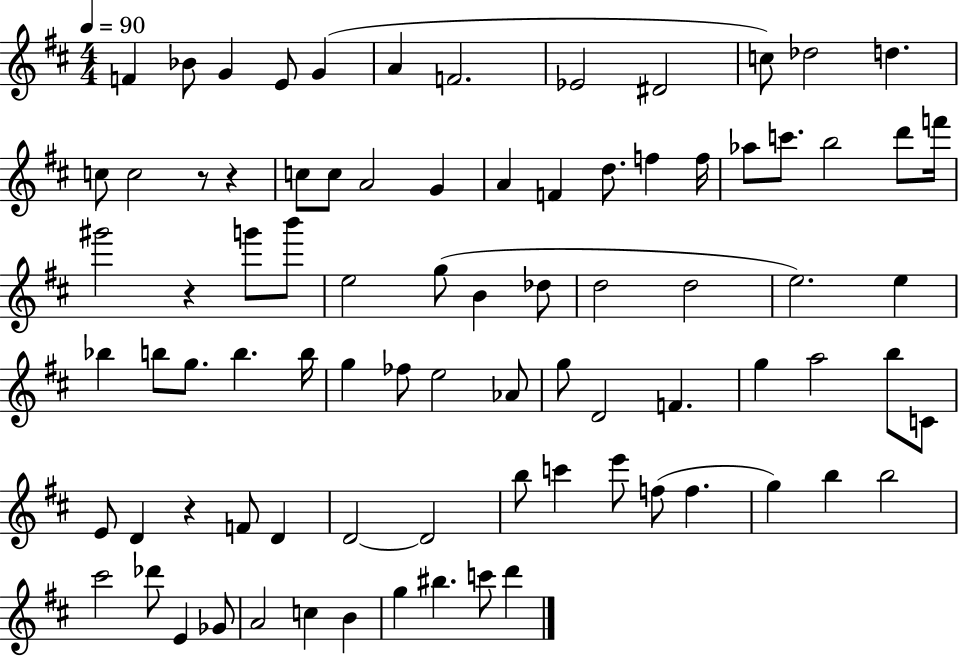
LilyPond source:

{
  \clef treble
  \numericTimeSignature
  \time 4/4
  \key d \major
  \tempo 4 = 90
  f'4 bes'8 g'4 e'8 g'4( | a'4 f'2. | ees'2 dis'2 | c''8) des''2 d''4. | \break c''8 c''2 r8 r4 | c''8 c''8 a'2 g'4 | a'4 f'4 d''8. f''4 f''16 | aes''8 c'''8. b''2 d'''8 f'''16 | \break gis'''2 r4 g'''8 b'''8 | e''2 g''8( b'4 des''8 | d''2 d''2 | e''2.) e''4 | \break bes''4 b''8 g''8. b''4. b''16 | g''4 fes''8 e''2 aes'8 | g''8 d'2 f'4. | g''4 a''2 b''8 c'8 | \break e'8 d'4 r4 f'8 d'4 | d'2~ d'2 | b''8 c'''4 e'''8 f''8( f''4. | g''4) b''4 b''2 | \break cis'''2 des'''8 e'4 ges'8 | a'2 c''4 b'4 | g''4 bis''4. c'''8 d'''4 | \bar "|."
}